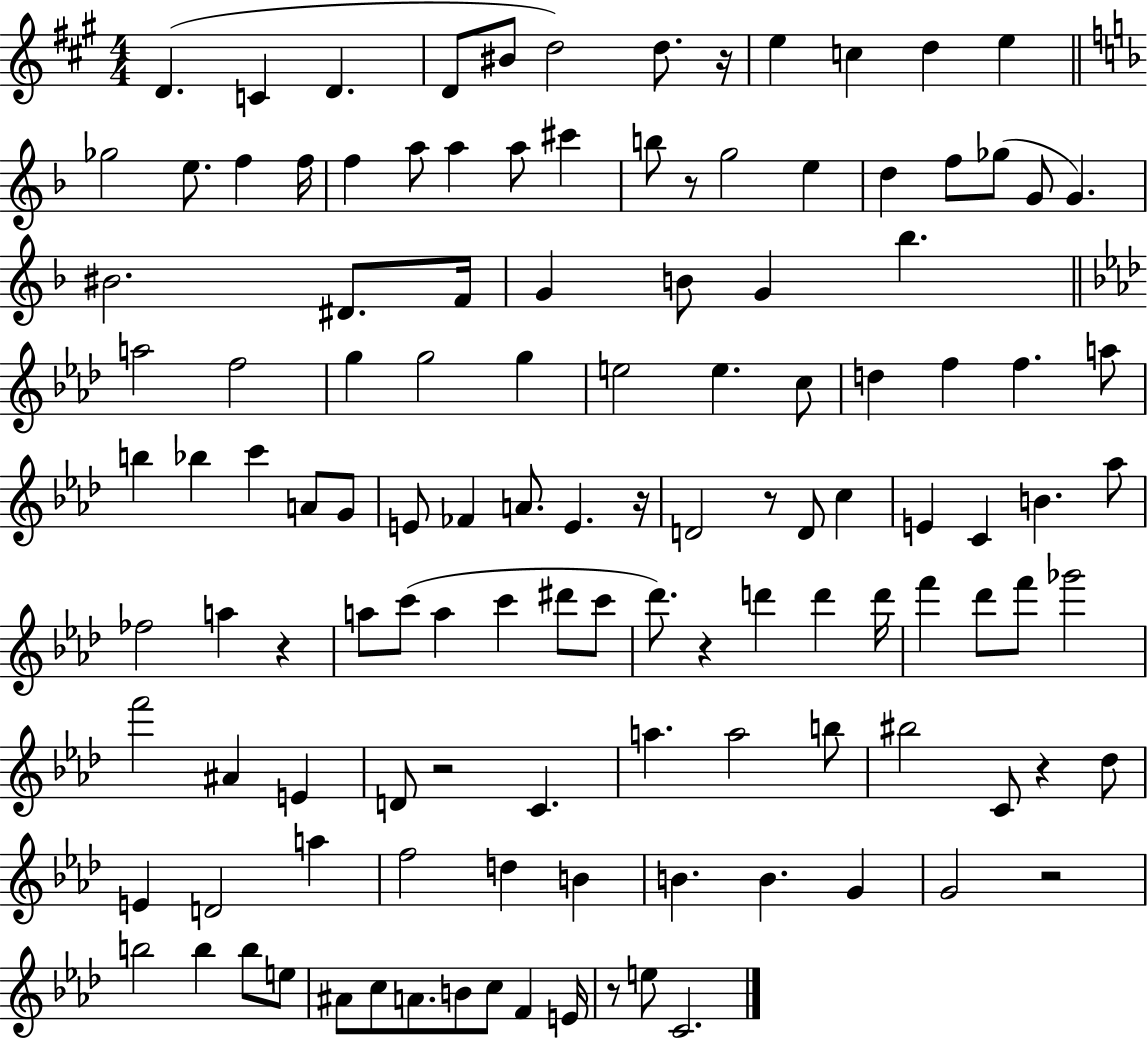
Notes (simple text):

D4/q. C4/q D4/q. D4/e B#4/e D5/h D5/e. R/s E5/q C5/q D5/q E5/q Gb5/h E5/e. F5/q F5/s F5/q A5/e A5/q A5/e C#6/q B5/e R/e G5/h E5/q D5/q F5/e Gb5/e G4/e G4/q. B#4/h. D#4/e. F4/s G4/q B4/e G4/q Bb5/q. A5/h F5/h G5/q G5/h G5/q E5/h E5/q. C5/e D5/q F5/q F5/q. A5/e B5/q Bb5/q C6/q A4/e G4/e E4/e Fb4/q A4/e. E4/q. R/s D4/h R/e D4/e C5/q E4/q C4/q B4/q. Ab5/e Fb5/h A5/q R/q A5/e C6/e A5/q C6/q D#6/e C6/e Db6/e. R/q D6/q D6/q D6/s F6/q Db6/e F6/e Gb6/h F6/h A#4/q E4/q D4/e R/h C4/q. A5/q. A5/h B5/e B#5/h C4/e R/q Db5/e E4/q D4/h A5/q F5/h D5/q B4/q B4/q. B4/q. G4/q G4/h R/h B5/h B5/q B5/e E5/e A#4/e C5/e A4/e. B4/e C5/e F4/q E4/s R/e E5/e C4/h.